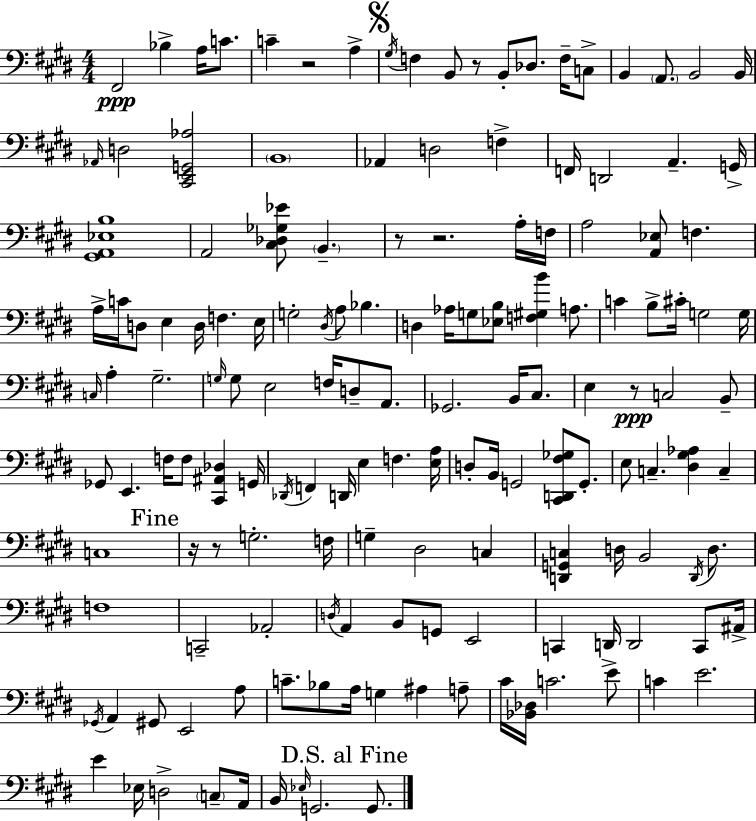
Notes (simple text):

F#2/h Bb3/q A3/s C4/e. C4/q R/h A3/q {G#3/s} F3/q B2/e R/e B2/e Db3/e. F3/s C3/e B2/q A2/e. B2/h B2/s {Ab2/s} D3/h [C#2,E2,G2,Ab3]/h B2/w Ab2/q D3/h F3/q F2/s D2/h A2/q. G2/s [G#2,A2,Eb3,B3]/w A2/h [C#3,Db3,Gb3,Eb4]/e B2/q. R/e R/h. A3/s F3/s A3/h [A2,Eb3]/e F3/q. A3/s C4/s D3/e E3/q D3/s F3/q. E3/s G3/h {D#3/s} A3/e Bb3/q. D3/q Ab3/s G3/e [Eb3,B3]/e [F3,G#3,B4]/q A3/e. C4/q B3/e C#4/s G3/h G3/s {C3/s} A3/q G#3/h. {G3/s} G3/e E3/h F3/s D3/e A2/e. Gb2/h. B2/s C#3/e. E3/q R/e C3/h B2/e Gb2/e E2/q. F3/s F3/e [C#2,A#2,Db3]/q G2/s {Db2/s} F2/q D2/s E3/q F3/q. [E3,A3]/s D3/e B2/s G2/h [C#2,D2,F#3,Gb3]/e G2/e. E3/e C3/q. [D#3,G#3,Ab3]/q C3/q C3/w R/s R/e G3/h. F3/s G3/q D#3/h C3/q [D2,G2,C3]/q D3/s B2/h {D2/s} D3/e. F3/w C2/h Ab2/h {D3/s} A2/q B2/e G2/e E2/h C2/q D2/s D2/h C2/e A#2/s {Gb2/s} A2/q G#2/e E2/h A3/e C4/e. Bb3/e A3/s G3/q A#3/q A3/e C#4/s [Bb2,Db3]/s C4/h. E4/e C4/q E4/h. E4/q Eb3/s D3/h C3/e A2/s B2/s {Eb3/s} G2/h. G2/e.